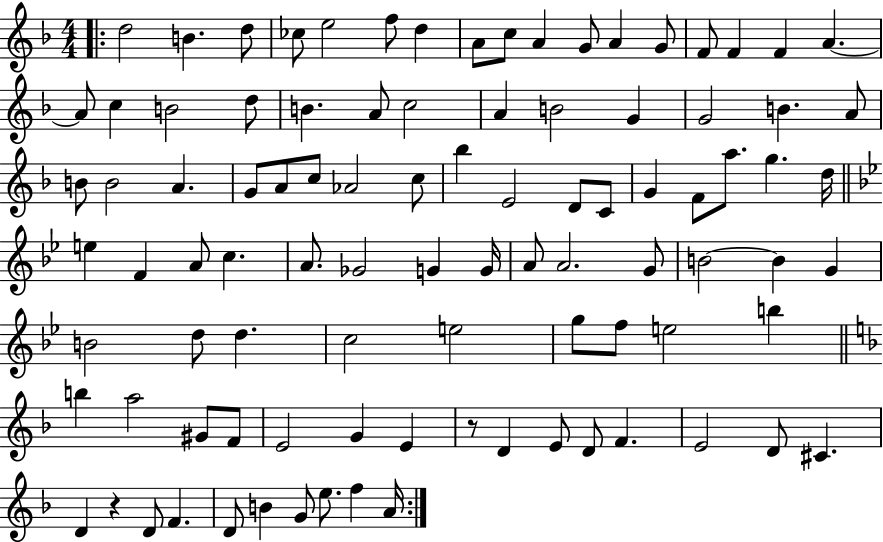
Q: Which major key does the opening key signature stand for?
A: F major